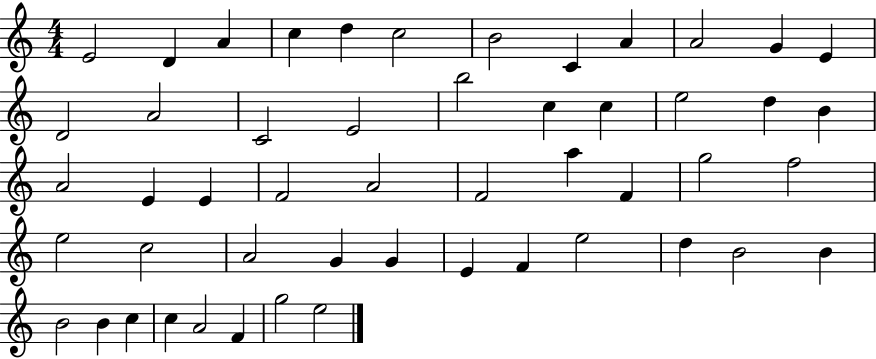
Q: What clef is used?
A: treble